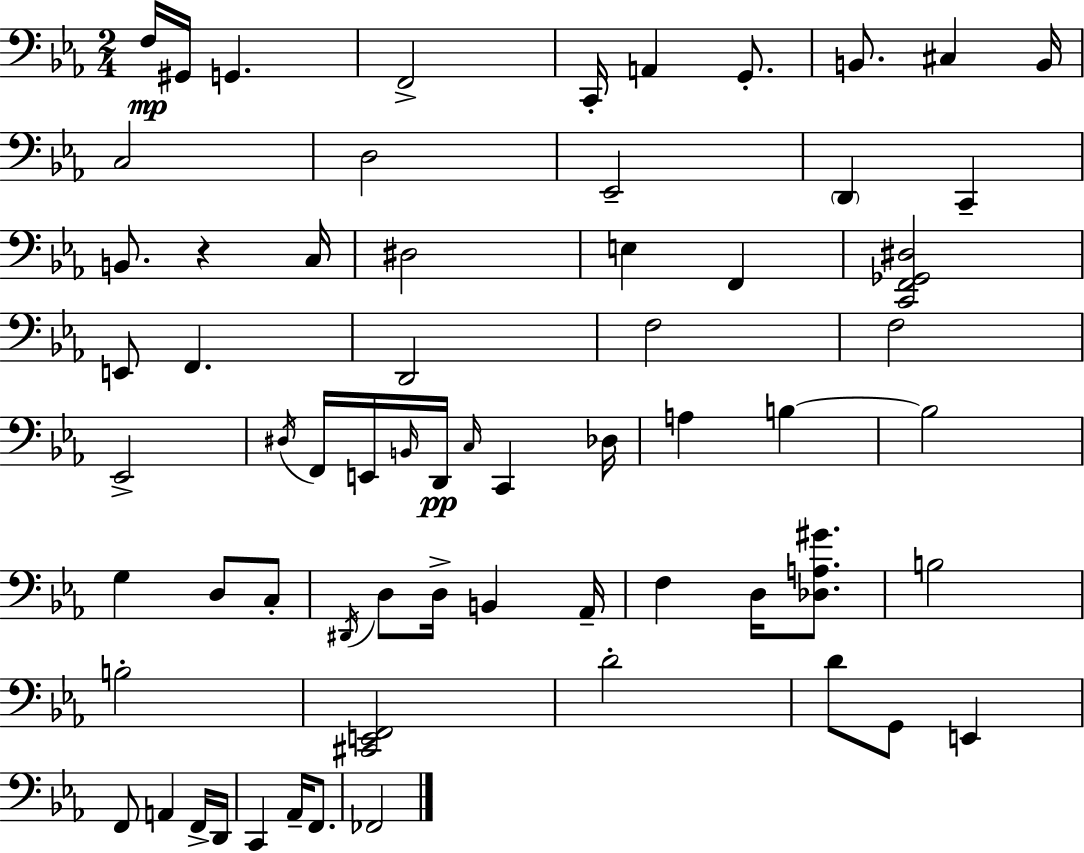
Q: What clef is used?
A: bass